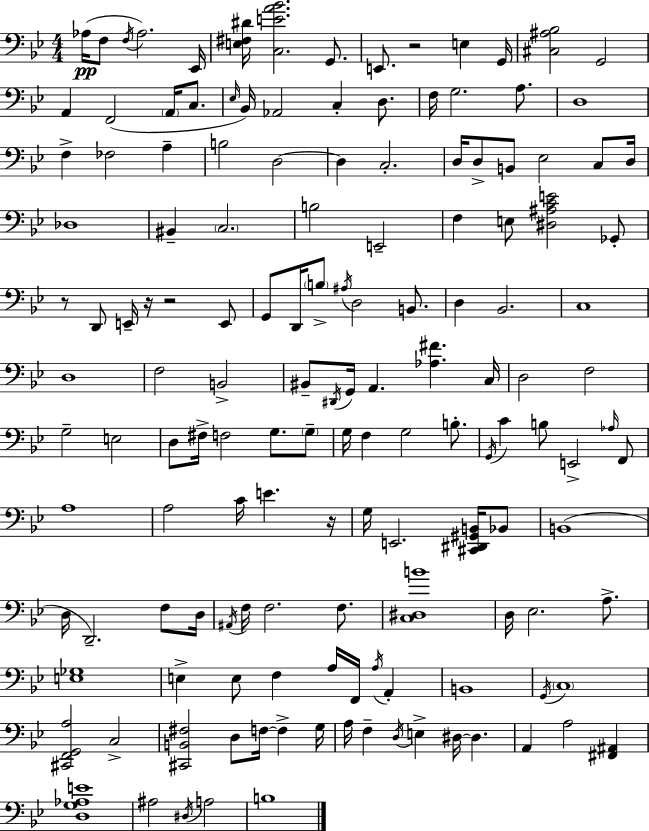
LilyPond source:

{
  \clef bass
  \numericTimeSignature
  \time 4/4
  \key g \minor
  aes16(\pp f8 \acciaccatura { f16 } aes2.) ees,16 | <e fis dis'>16 <c e' a' bes'>2. g,8. | e,8. r2 e4 g,16 | <cis ais bes>2 g,2 | \break a,4 f,2( \parenthesize a,16 c8. | \grace { ees16 }) bes,16 aes,2 c4-. d8. | f16 g2. a8. | d1 | \break f4-> fes2 a4-- | b2 d2~ | d4 c2.-. | d16 d8-> b,8 ees2 c8 d16 | \break des1 | bis,4-- \parenthesize c2. | b2 e,2-- | f4 e8 <dis ais c' e'>2 ges,8-. | \break r8 d,8 e,16-- r16 r2 e,8 | g,8 d,16 \parenthesize b8-> \acciaccatura { ais16 } d2 b,8. | d4 bes,2. | c1 | \break d1 | f2 b,2-> | bis,8-- \acciaccatura { dis,16 } g,16 a,4. <aes fis'>4. c16 | d2 f2 | \break g2-- e2 | d8 fis16-> f2 g8. \parenthesize g8-- | g16 f4 g2 b8.-. | \acciaccatura { g,16 } c'4 b8 e,2-> \grace { aes16 } f,8 | \break a1 | a2 c'16 e'4. r16 | g16 e,2. <cis, dis, gis, b,>16 bes,8 | b,1( | \break d16 d,2.--) f8 d16 | \acciaccatura { ais,16 } f16 f2. f8. | <c dis b'>1 | d16 ees2. a8.-> | \break <e ges>1 | e4-> e8 f4 a16 f,16 \acciaccatura { a16 } a,4-. | b,1 | \acciaccatura { g,16 } \parenthesize c1 | \break <cis, f, g, a>2 c2-> | <cis, b, fis>2 d8 f16~ f4-> g16 | a16 f4-- \acciaccatura { d16 } e4-> dis16~ dis4. | a,4 a2 <fis, ais,>4 | \break <d g aes e'>1 | ais2 \acciaccatura { dis16 } a2 | b1 | \bar "|."
}